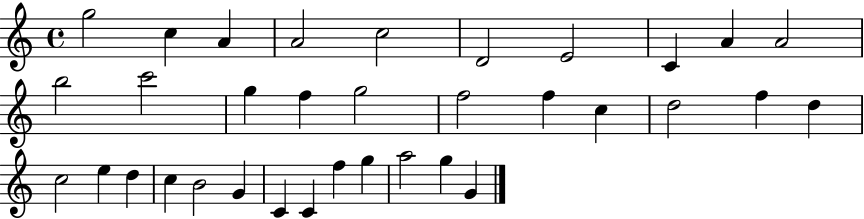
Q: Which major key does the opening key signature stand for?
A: C major